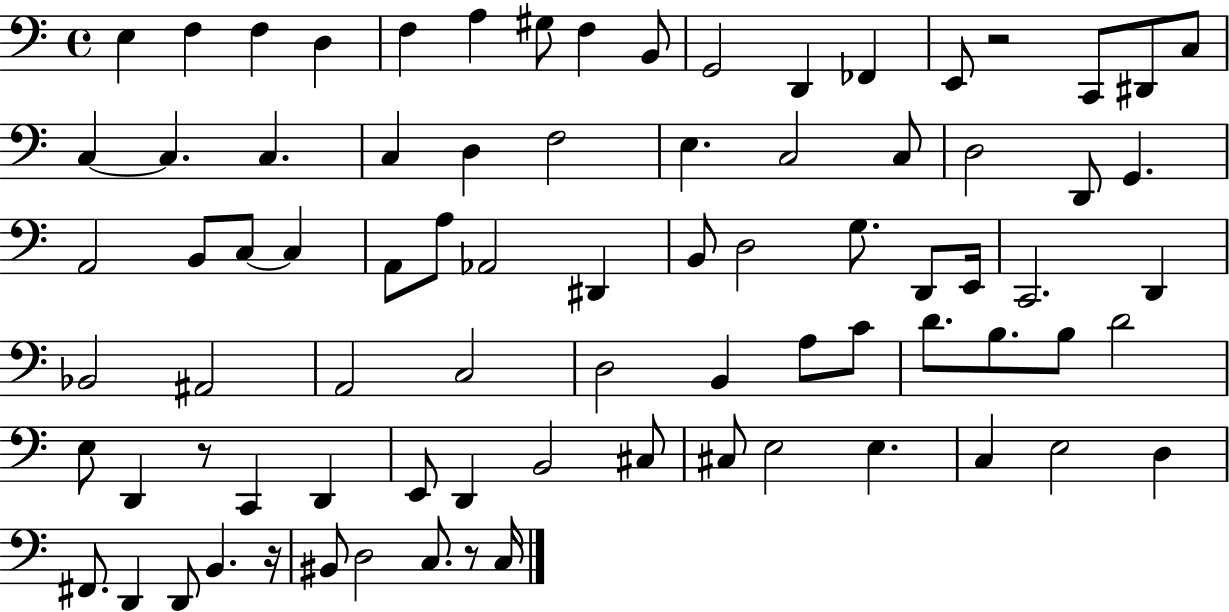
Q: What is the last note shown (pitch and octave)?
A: C3